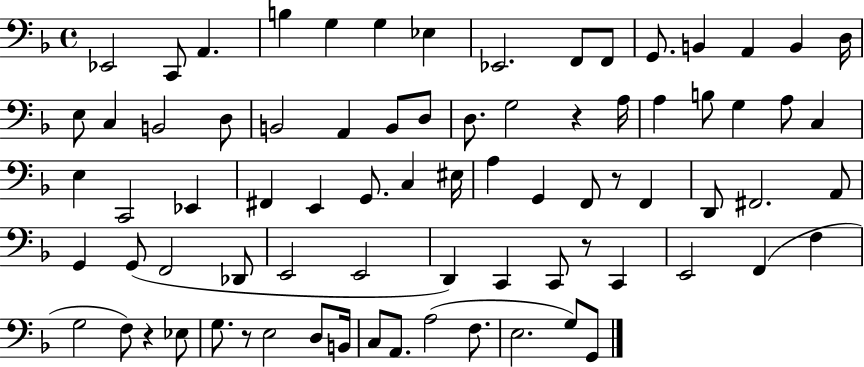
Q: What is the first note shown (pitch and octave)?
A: Eb2